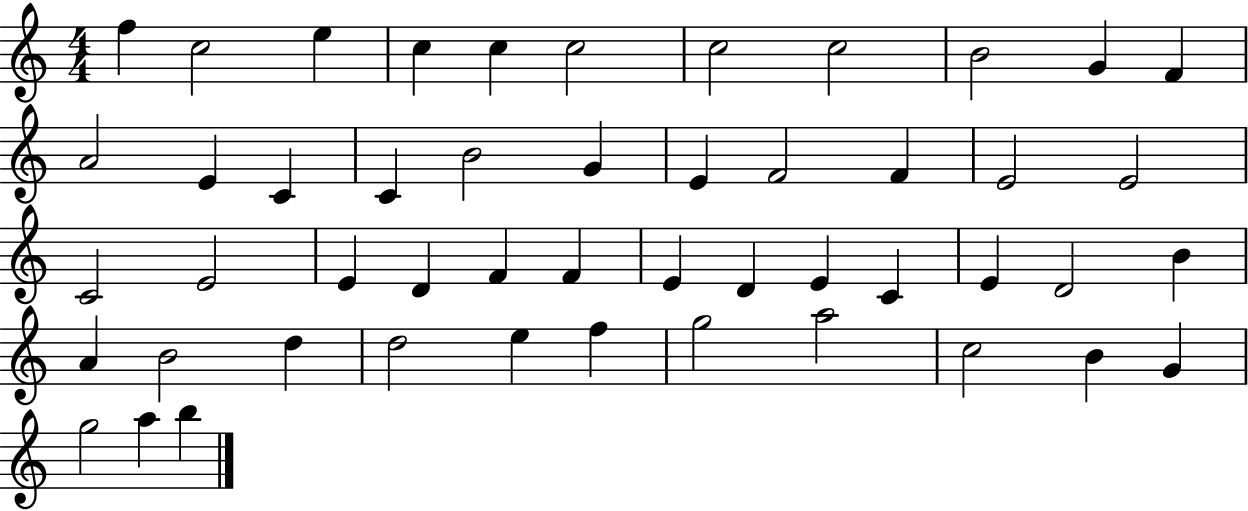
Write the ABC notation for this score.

X:1
T:
M:4/4
L:1/8
K:C
f2 c4 e2 | c2 c2 c4 | c4 c4 | B4 G2 F2 |
A4 E2 C2 | C2 B4 G2 | E2 F4 F2 | E4 E4 |
C4 E4 | E2 D2 F2 F2 | E2 D2 E2 C2 | E2 D4 B2 |
A2 B4 d2 | d4 e2 f2 | g4 a4 | c4 B2 G2 |
g4 a2 b2 |]